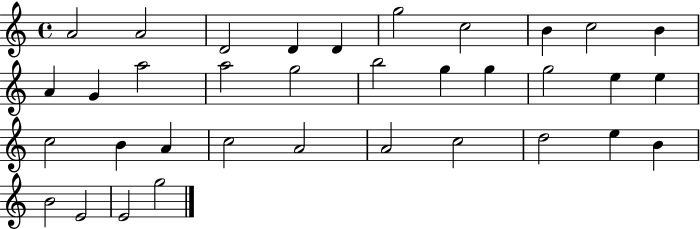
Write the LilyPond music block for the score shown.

{
  \clef treble
  \time 4/4
  \defaultTimeSignature
  \key c \major
  a'2 a'2 | d'2 d'4 d'4 | g''2 c''2 | b'4 c''2 b'4 | \break a'4 g'4 a''2 | a''2 g''2 | b''2 g''4 g''4 | g''2 e''4 e''4 | \break c''2 b'4 a'4 | c''2 a'2 | a'2 c''2 | d''2 e''4 b'4 | \break b'2 e'2 | e'2 g''2 | \bar "|."
}